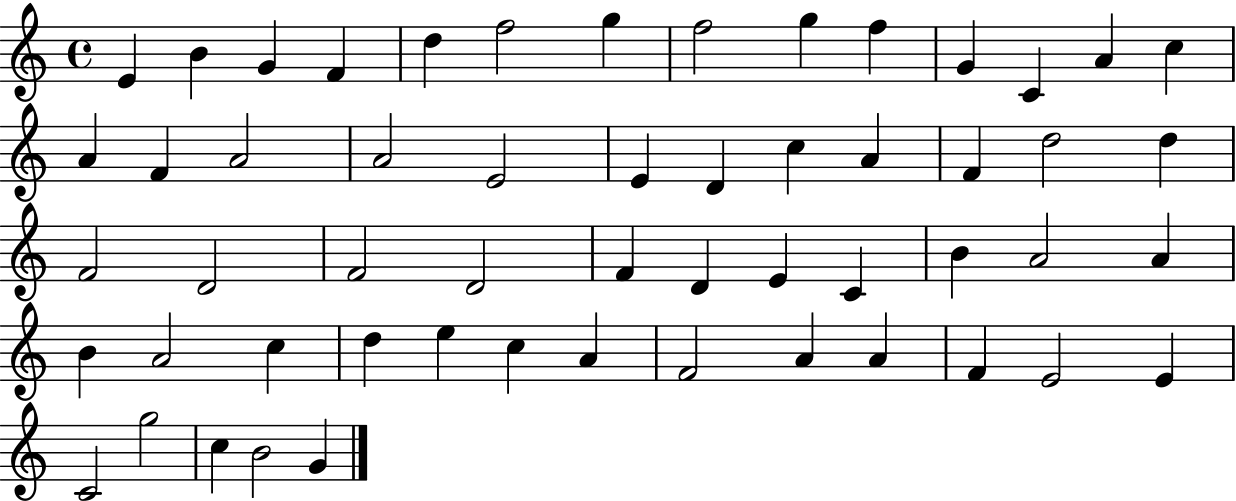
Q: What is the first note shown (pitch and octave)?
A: E4